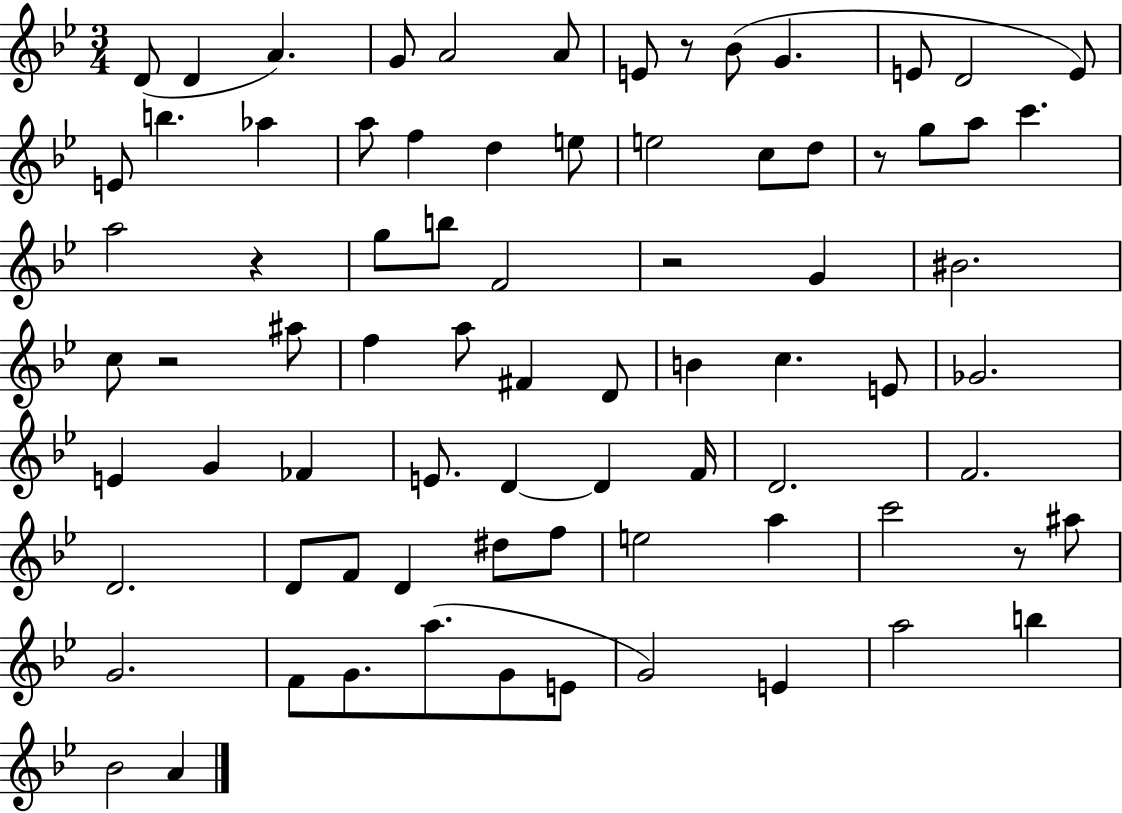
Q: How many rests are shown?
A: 6